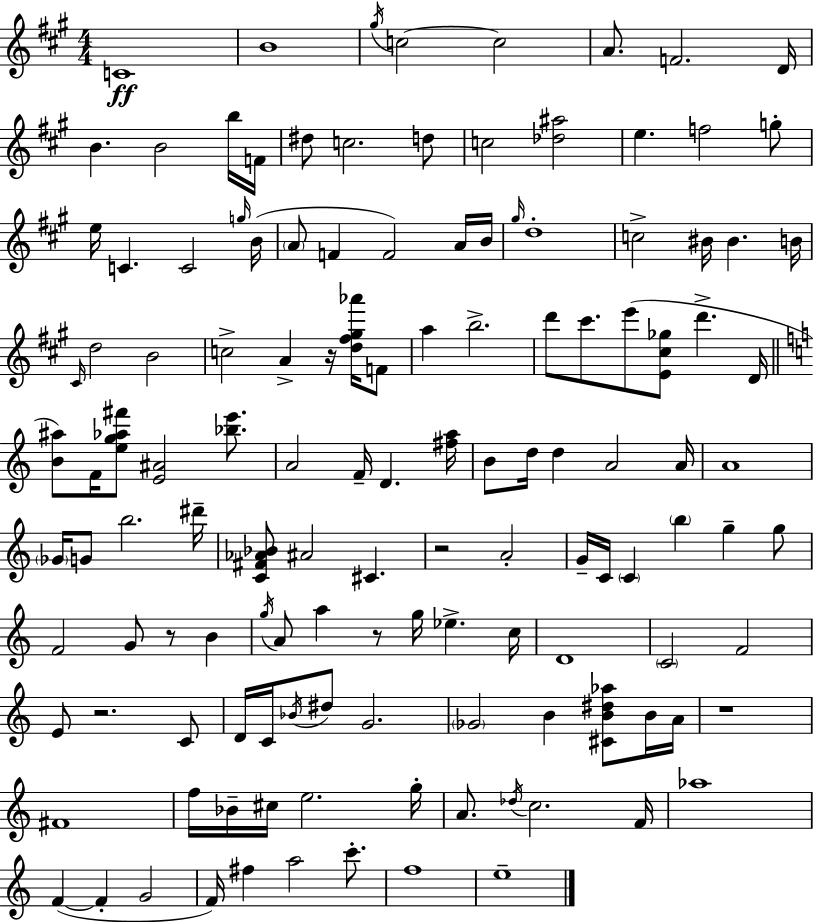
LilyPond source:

{
  \clef treble
  \numericTimeSignature
  \time 4/4
  \key a \major
  c'1\ff | b'1 | \acciaccatura { gis''16 } c''2~ c''2 | a'8. f'2. d'16 | \break b'4. b'2 b''16 f'16 | dis''8 c''2. d''8 | c''2 <des'' ais''>2 | e''4. f''2 g''8-. | \break e''16 c'4. c'2 \grace { g''16 }( b'16 | \parenthesize a'8 f'4 f'2) a'16 b'16 | \grace { gis''16 } d''1-. | c''2-> bis'16 bis'4. b'16 | \break \grace { cis'16 } d''2 b'2 | c''2-> a'4-> r16 <d'' fis'' gis'' aes'''>16 f'8 | a''4 b''2.-> | d'''8 cis'''8. e'''8( <e' cis'' ges''>8 d'''4.-> d'16 | \break \bar "||" \break \key a \minor <b' ais''>8) f'16 <e'' g'' aes'' fis'''>8 <e' ais'>2 <bes'' e'''>8. | a'2 f'16-- d'4. <fis'' a''>16 | b'8 d''16 d''4 a'2 a'16 | a'1 | \break \parenthesize ges'16 g'8 b''2. dis'''16-- | <c' fis' aes' bes'>8 ais'2 cis'4. | r2 a'2-. | g'16-- c'16 \parenthesize c'4 \parenthesize b''4 g''4-- g''8 | \break f'2 g'8 r8 b'4 | \acciaccatura { g''16 } a'8 a''4 r8 g''16 ees''4.-> c''16 | d'1 | \parenthesize c'2 f'2 | \break e'8 r2. c'8 | d'16 c'16 \acciaccatura { bes'16 } dis''8 g'2. | \parenthesize ges'2 b'4 <cis' b' dis'' aes''>8 b'16 a'16 | r1 | \break fis'1 | f''16 bes'16-- cis''16 e''2. g''16-. | a'8. \acciaccatura { des''16 } c''2. f'16 | aes''1 | \break f'4~( f'4-. g'2 | f'16) fis''4 a''2 c'''8.-. | f''1 | e''1-- | \break \bar "|."
}